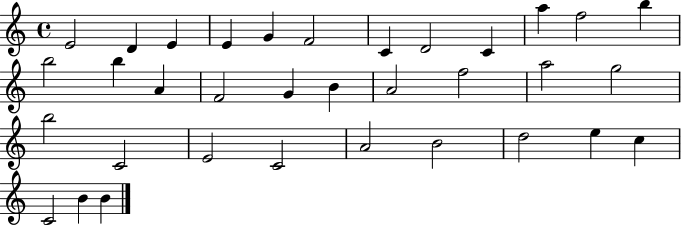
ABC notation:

X:1
T:
M:C
L:1/8
K:C
E4 D2 E2 | E2 G2 F4 | C2 D4 C2 | a2 f4 b2 |
b4 b2 A2 | F4 G2 B2 | A4 f4 | a4 g4 |
b4 C4 | E4 C4 | A4 B4 | d4 e2 c2 |
C4 B2 B2 |]